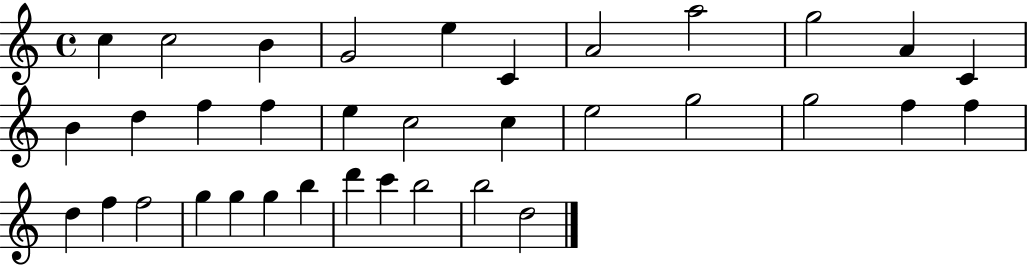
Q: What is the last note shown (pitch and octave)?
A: D5